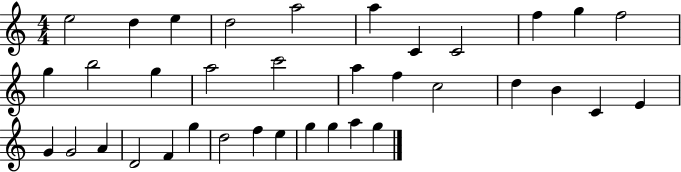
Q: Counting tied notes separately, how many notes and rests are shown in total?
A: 36